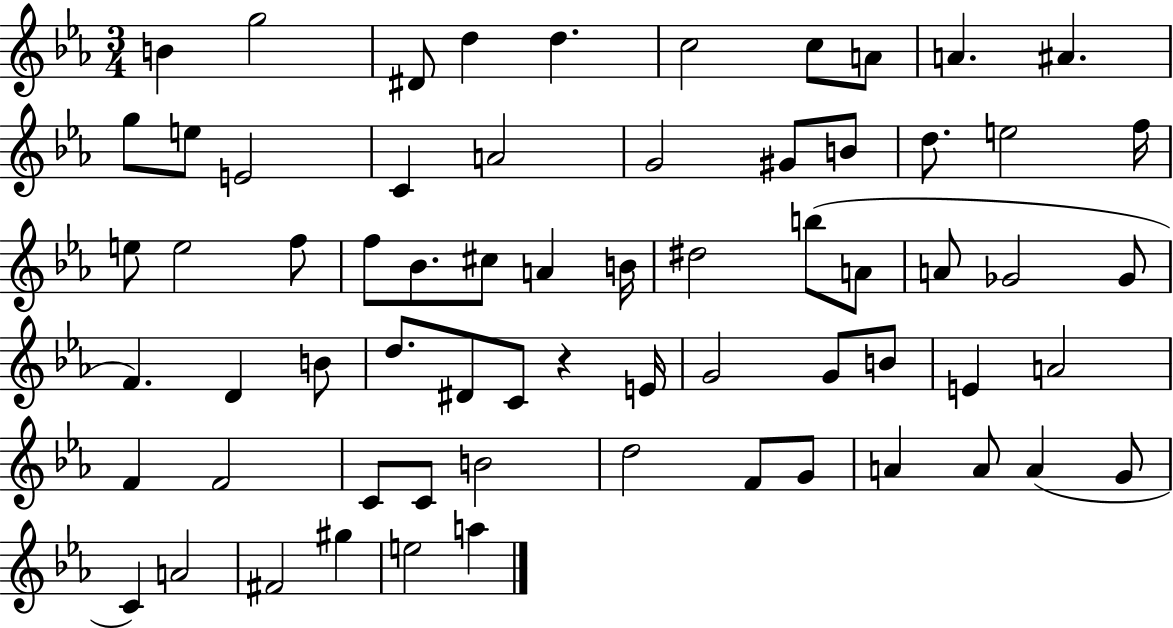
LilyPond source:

{
  \clef treble
  \numericTimeSignature
  \time 3/4
  \key ees \major
  b'4 g''2 | dis'8 d''4 d''4. | c''2 c''8 a'8 | a'4. ais'4. | \break g''8 e''8 e'2 | c'4 a'2 | g'2 gis'8 b'8 | d''8. e''2 f''16 | \break e''8 e''2 f''8 | f''8 bes'8. cis''8 a'4 b'16 | dis''2 b''8( a'8 | a'8 ges'2 ges'8 | \break f'4.) d'4 b'8 | d''8. dis'8 c'8 r4 e'16 | g'2 g'8 b'8 | e'4 a'2 | \break f'4 f'2 | c'8 c'8 b'2 | d''2 f'8 g'8 | a'4 a'8 a'4( g'8 | \break c'4) a'2 | fis'2 gis''4 | e''2 a''4 | \bar "|."
}